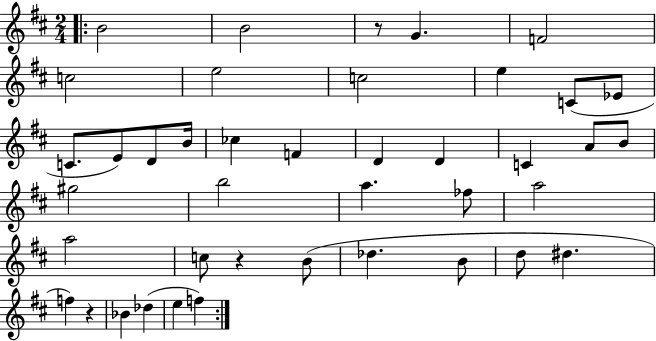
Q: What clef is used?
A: treble